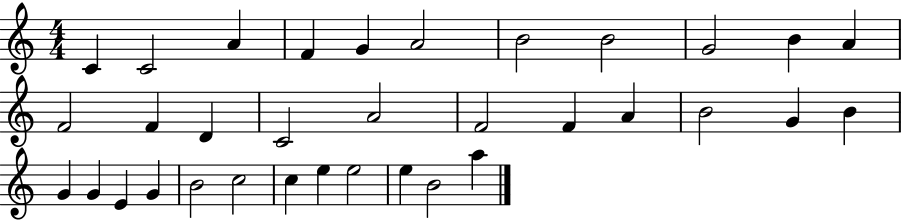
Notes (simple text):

C4/q C4/h A4/q F4/q G4/q A4/h B4/h B4/h G4/h B4/q A4/q F4/h F4/q D4/q C4/h A4/h F4/h F4/q A4/q B4/h G4/q B4/q G4/q G4/q E4/q G4/q B4/h C5/h C5/q E5/q E5/h E5/q B4/h A5/q